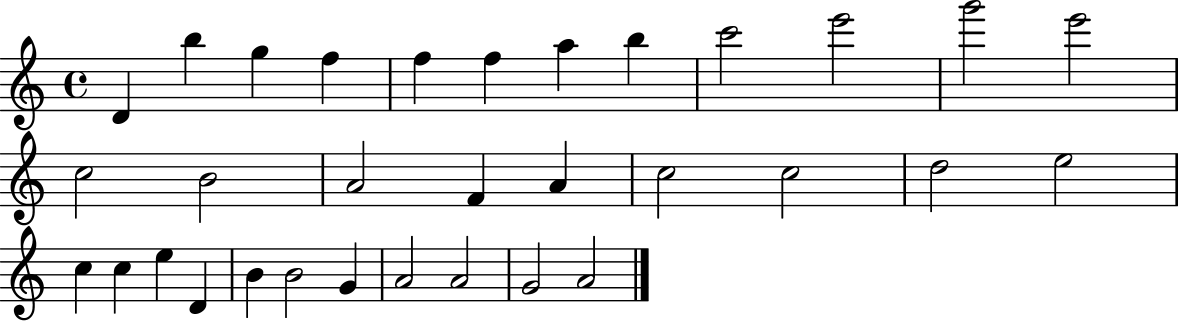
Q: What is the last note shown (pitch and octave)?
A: A4